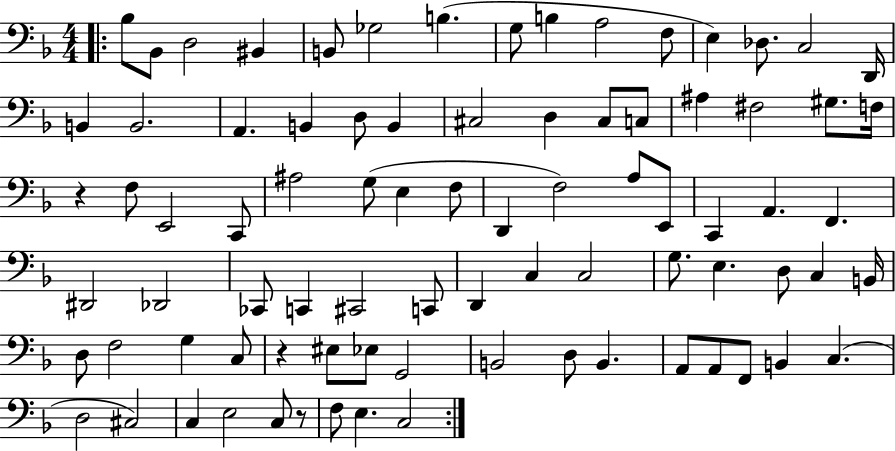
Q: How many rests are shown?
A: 3